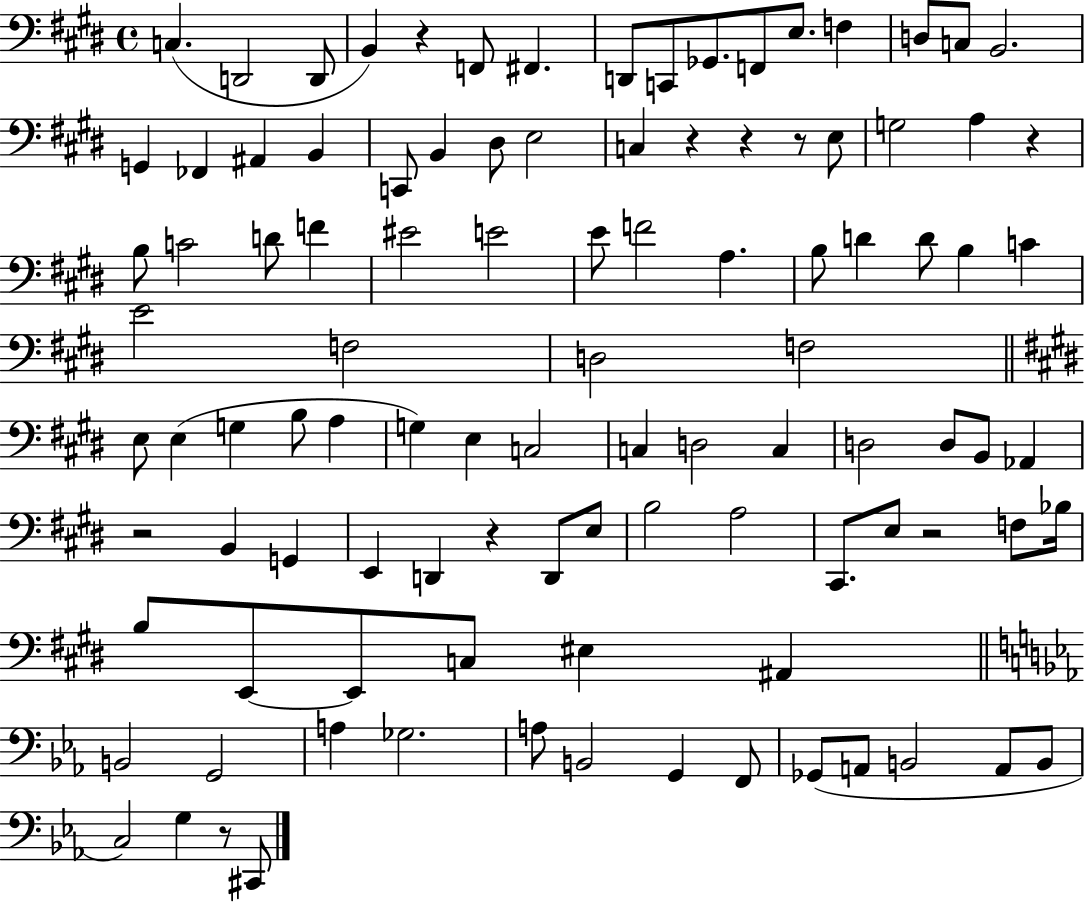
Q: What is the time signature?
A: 4/4